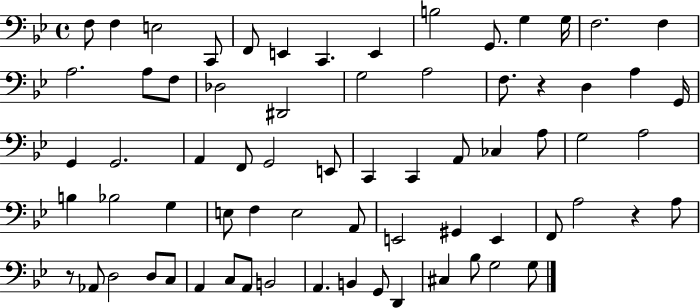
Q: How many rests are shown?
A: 3